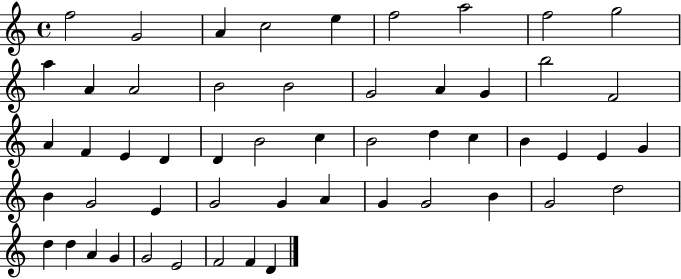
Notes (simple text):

F5/h G4/h A4/q C5/h E5/q F5/h A5/h F5/h G5/h A5/q A4/q A4/h B4/h B4/h G4/h A4/q G4/q B5/h F4/h A4/q F4/q E4/q D4/q D4/q B4/h C5/q B4/h D5/q C5/q B4/q E4/q E4/q G4/q B4/q G4/h E4/q G4/h G4/q A4/q G4/q G4/h B4/q G4/h D5/h D5/q D5/q A4/q G4/q G4/h E4/h F4/h F4/q D4/q